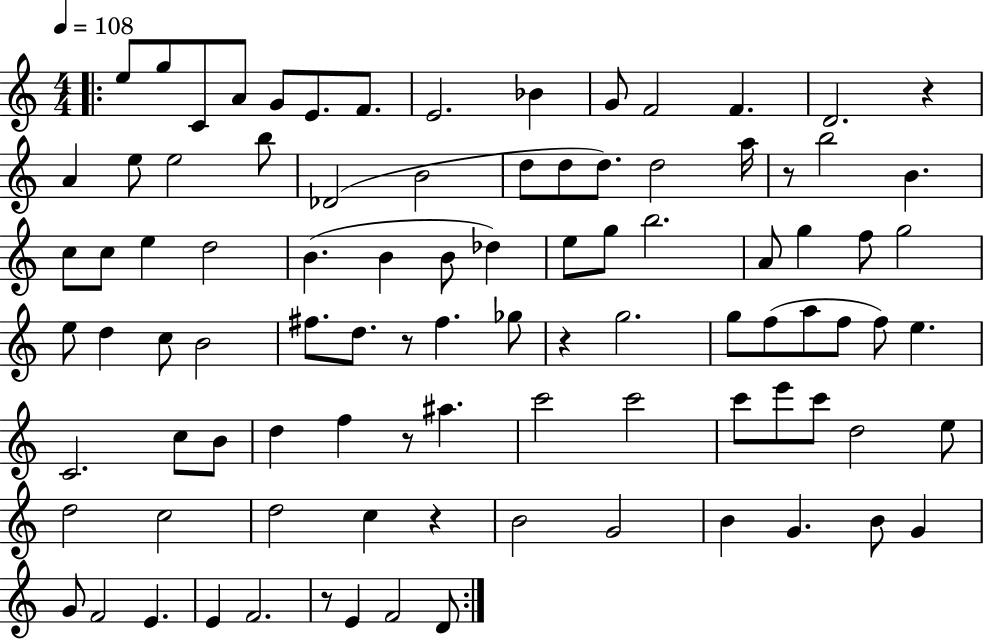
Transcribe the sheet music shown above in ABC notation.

X:1
T:
M:4/4
L:1/8
Q:1/4=108
K:C
|: e g C A G E3/2 F3/2 | E6 _B2 | G F4 F3 | D6 z2 |
A2 e e4 b | (_D4 B4 | d d d3/2) d4 a/2 | z b4 B3 |
c c e2 d4 | (B3 B2 B _d2) | e g b6 | A g2 f g4 |
e d2 c B4 | ^f3/2 d3/2 z ^f3 _g | z2 g6 | g (f a f f) e3 |
C6 c B | d2 f2 z ^a3 | c'4 c'4 | c' e' c' d4 e |
d4 c4 | d4 c2 z2 | B4 G4 | B2 G3 B G2 |
G F4 E3 | E2 F6 | z E2 F4 D :|